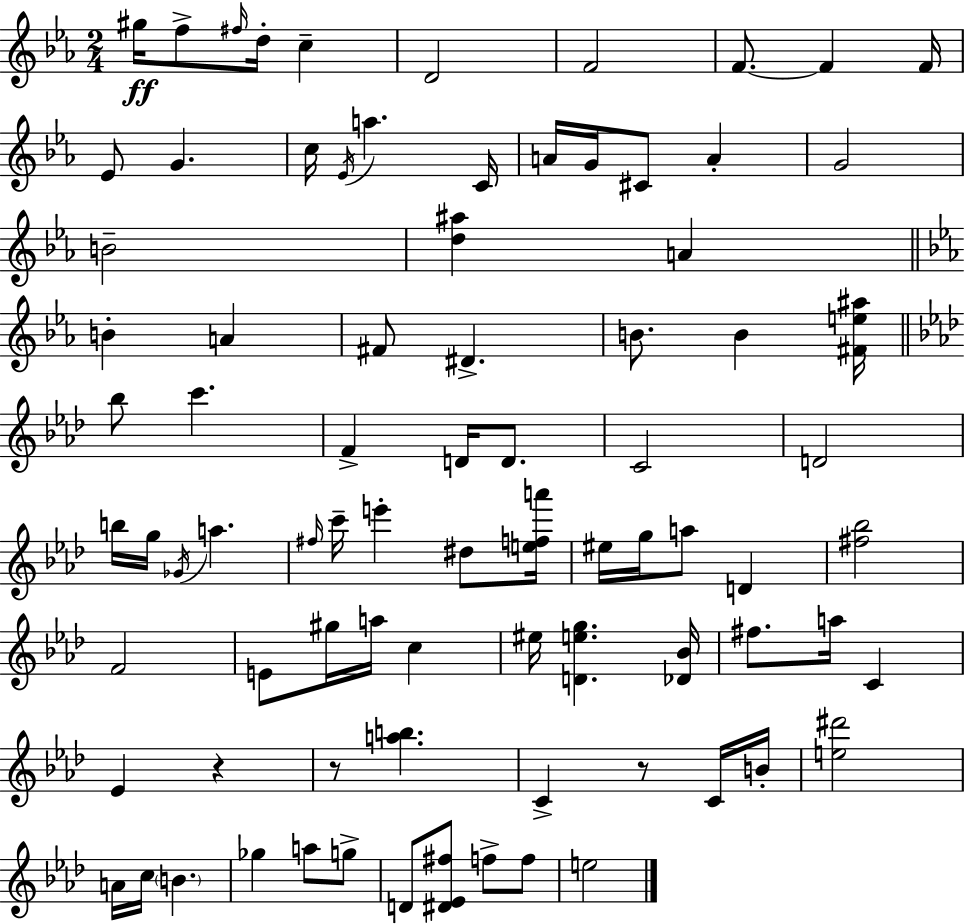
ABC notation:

X:1
T:
M:2/4
L:1/8
K:Cm
!ff!^g/2 !accent!f {^f/2} .d/2 !tenuto!c2 | D4 | F4 | F3/2- F2 F/2 |
E G3 | c/2 {/E/2} =a3 C/2 | =A/2 G/2 ^C .=A2 | G4 |
!tenuto!=B4 | [d^a]2 =A2 ||
K:Eb
.=B2 =A2 | ^F !accent!^D3 | =B3/2 =B2 [^F=e^a]/2 ||
K:Ab
b c'3 | !accent!F2 =D/2 =D3/2 | C4 | =D4 |
=b/2 g/2 {/_G/2} =a3 | {^f/2} !tenuto!c'/2 .=e'2 ^d [=e=f=a']/2 | ^e/2 g/2 =a =D2 | [^fb]4 |
F4 | =E ^g/2 =a/2 c2 | ^e/2 [=D=eg]3 [_DB]/2 | ^f3/2 =a/2 C2 |
E2 z2 | z [=a=b]3 | !accent!C2 z C/2 .=B/2 | [=e^d']4 |
=A/2 c/2 =B3 | _g2 =a !accent!=g | =D [^DE^f] !accent!=f =f | =e4 |]